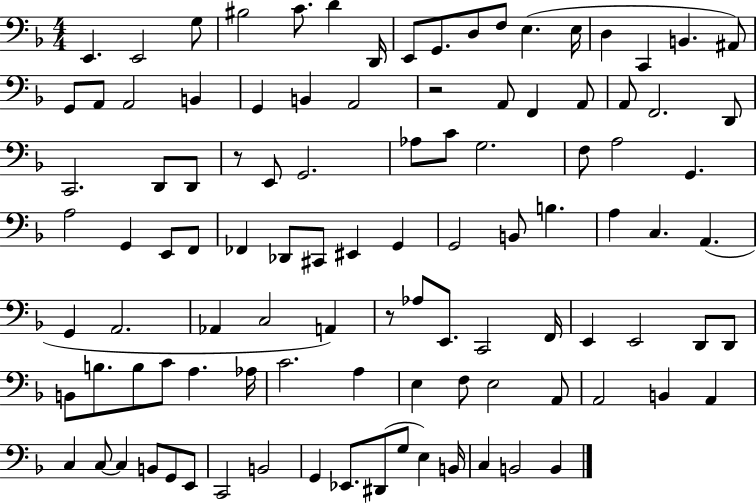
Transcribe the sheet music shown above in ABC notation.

X:1
T:
M:4/4
L:1/8
K:F clef=bass
E,,3 E,,4 G, | ^B,4 C3/2 D2 D,,/2 | E,, G,,3/2 D, F, (E,3 E,/2 | D,2 C,,2 =B,,3 ^A,,) |
G,, A,, A,,4 =B,,2 | G,,2 =B,,2 A,,4 | z4 A,, F,,2 A,, | A,, F,,6 D,, |
C,,6 D,, D,, | z E,, G,,6 | _A, C G,6 | F, A,4 G,,3 |
A,4 G,,2 E,, F,, | _F,,2 _D,, ^C,, ^E,,2 G,,2 | G,,4 =B,, =B,3 | A,2 C,3 (A,,3 |
G,,2 A,,6 | _A,,2 C,4 =A,,2) | z _A, E,,3/2 C,,4 F,,/2 | E,,2 E,,4 D,, D,, |
=B,, =B,3/2 =B, C A,3 _A,/2 | C6 A,2 | E,2 F, E,4 A,, | A,,4 =B,,2 A,,2 |
C,2 C,- C,2 =B,, G,, E,, | C,,4 =B,,4 | G,,2 _E,,3/2 (^D,, G, =E,2) =B,,/2 | C,2 =B,,4 =B,,2 |]